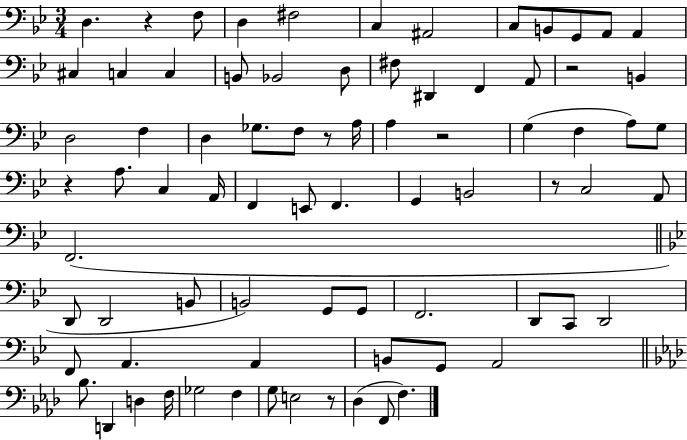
D3/q. R/q F3/e D3/q F#3/h C3/q A#2/h C3/e B2/e G2/e A2/e A2/q C#3/q C3/q C3/q B2/e Bb2/h D3/e F#3/e D#2/q F2/q A2/e R/h B2/q D3/h F3/q D3/q Gb3/e. F3/e R/e A3/s A3/q R/h G3/q F3/q A3/e G3/e R/q A3/e. C3/q A2/s F2/q E2/e F2/q. G2/q B2/h R/e C3/h A2/e F2/h. D2/e D2/h B2/e B2/h G2/e G2/e F2/h. D2/e C2/e D2/h F2/e A2/q. A2/q B2/e G2/e A2/h Bb3/e. D2/q D3/q F3/s Gb3/h F3/q G3/e E3/h R/e Db3/q F2/e F3/q.